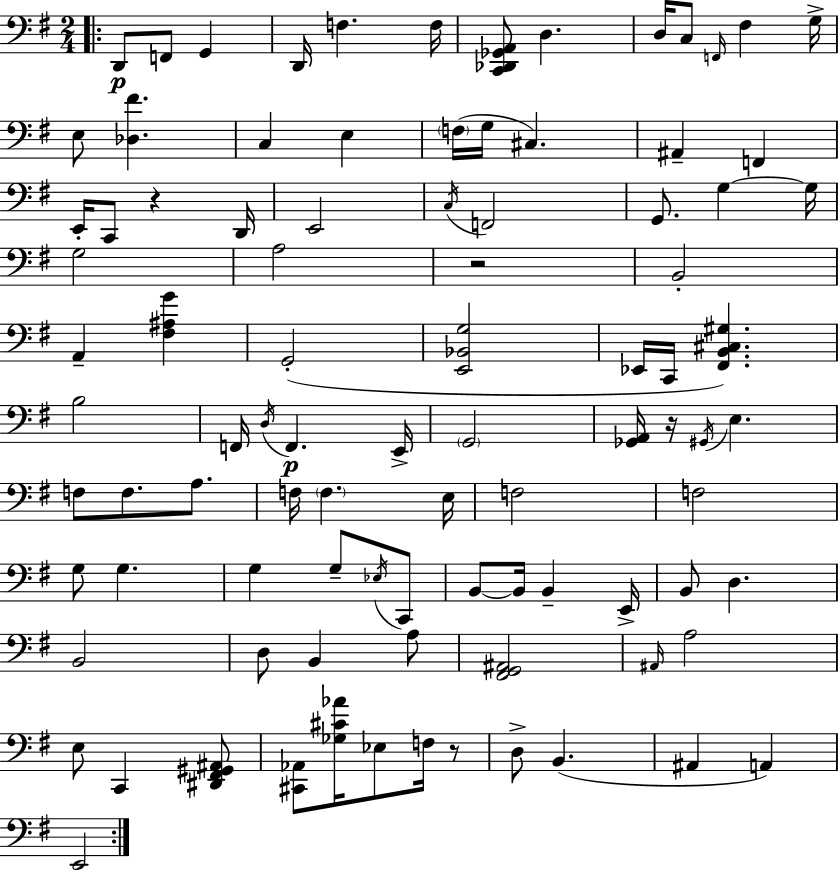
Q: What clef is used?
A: bass